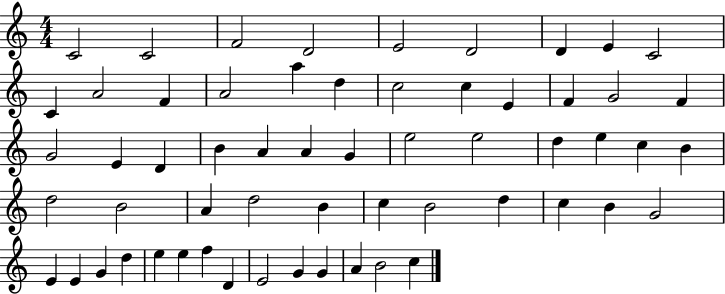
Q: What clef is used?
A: treble